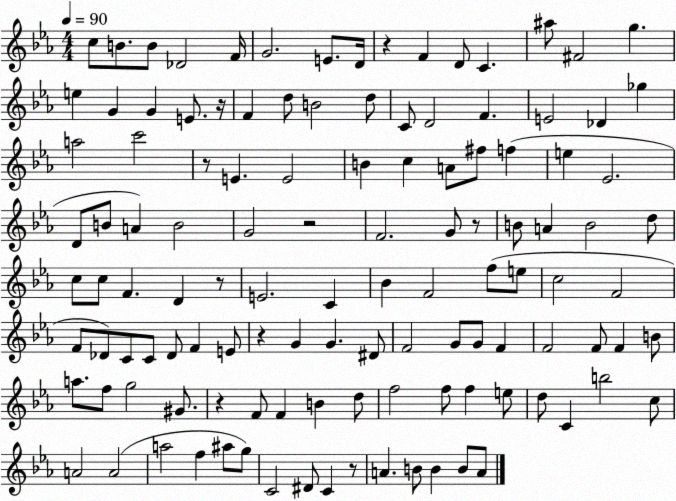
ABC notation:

X:1
T:
M:4/4
L:1/8
Q:1/4=90
K:Eb
c =B3/2 =B _D4 F/2 | G6 =E3/2 D/2 | z2 F2 D C3 | ^a ^F4 g3 |
=e2 G2 G2 =E3/2 z/2 | F2 d =B4 d | C D4 F3 | =E4 _D2 _g2 |
=a4 c'4 | z =E3 =E4 | =B2 c2 =A ^f (=f2 | =e2 _E6 |
D =B =A2) =B4 | G4 z4 | F6 G z | =B =A2 =B4 d |
c c F3 D2 z | =E6 C2 | B2 F4 (f =e | c4 F4 |
F _D) C C _D F2 =E | z2 G2 G3 ^D | F4 G G F2 | F4 F F2 =B |
=a3/2 f g4 ^G3/2 | z2 F F2 =B2 d | f4 f f2 =e | d C2 =b4 c |
=A4 (=A4 | =a4 f2 ^a g) | C4 ^D C2 z | =A3 =B =B2 =B =A |]